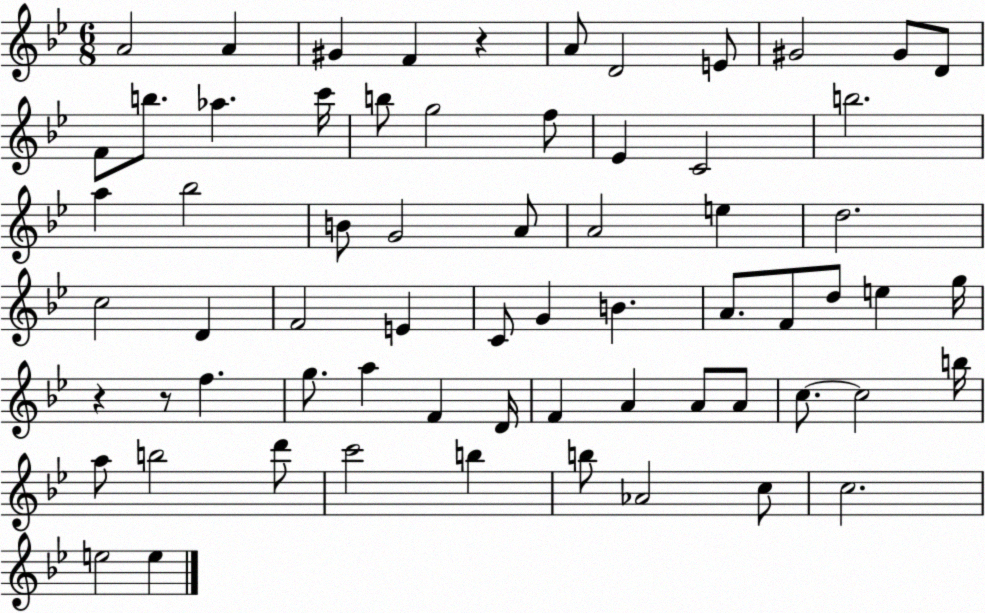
X:1
T:
M:6/8
L:1/8
K:Bb
A4 A2 | ^G2 F2 z2 | A D4 =E | ^G4 ^G D |
F =b3/2 _a3 c'/2 | =b g4 f | E2 C4 | =b6 |
a2 b4 | =B G4 A | A4 =e2 | d6 |
c4 D2 | F4 =E2 | C G2 =B3 | A3/2 F d =e2 g/2 |
z2 z f3 | g3/2 a2 F2 D/2 | F2 A2 A A | c3/2- c4 =b/2 |
a =b4 d' | c'4 =b2 | =b _A4 c | c6 |
=e4 =e2 |]